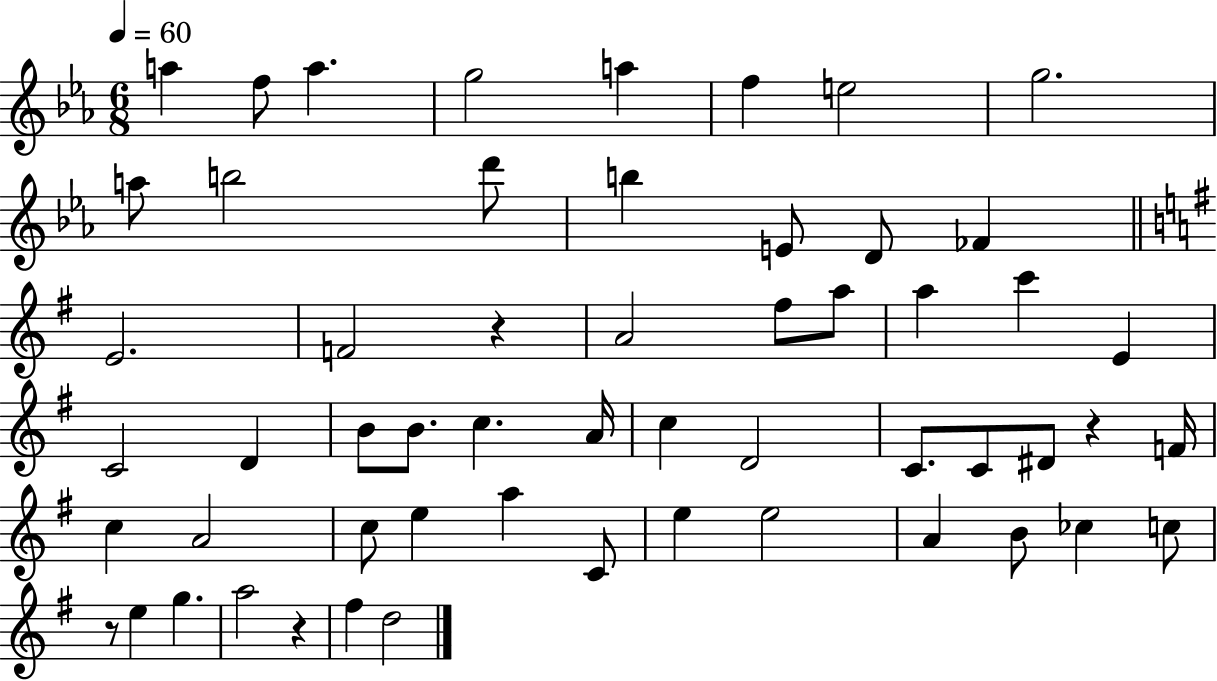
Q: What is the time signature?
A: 6/8